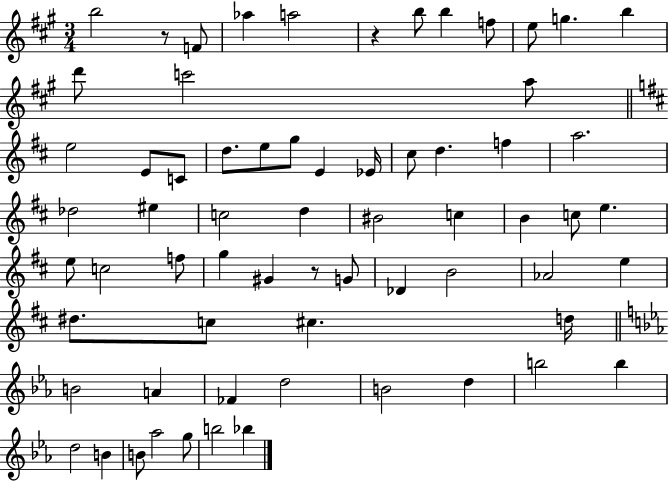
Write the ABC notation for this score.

X:1
T:
M:3/4
L:1/8
K:A
b4 z =F | _a2 =a4 | z2 b b2 =f | e =g3 b2 |
d' =c'4 a ||
K:D
e4 E =C | d3/2 e g E2 _E/2 | c d3 =f2 | a6 |
_d4 ^e2 | =c4 d2 | ^B4 =c2 | B2 =c e3 |
e =c4 =f | g2 ^G2 z =G | _D2 B4 | _A4 e2 |
^d3/2 =c ^c3 =d/2 ||
K:Eb
=B4 =A2 | _F2 d4 | =B4 d2 | =b4 =b2 |
d4 =B2 | =B a4 g | =b4 _b2 |]